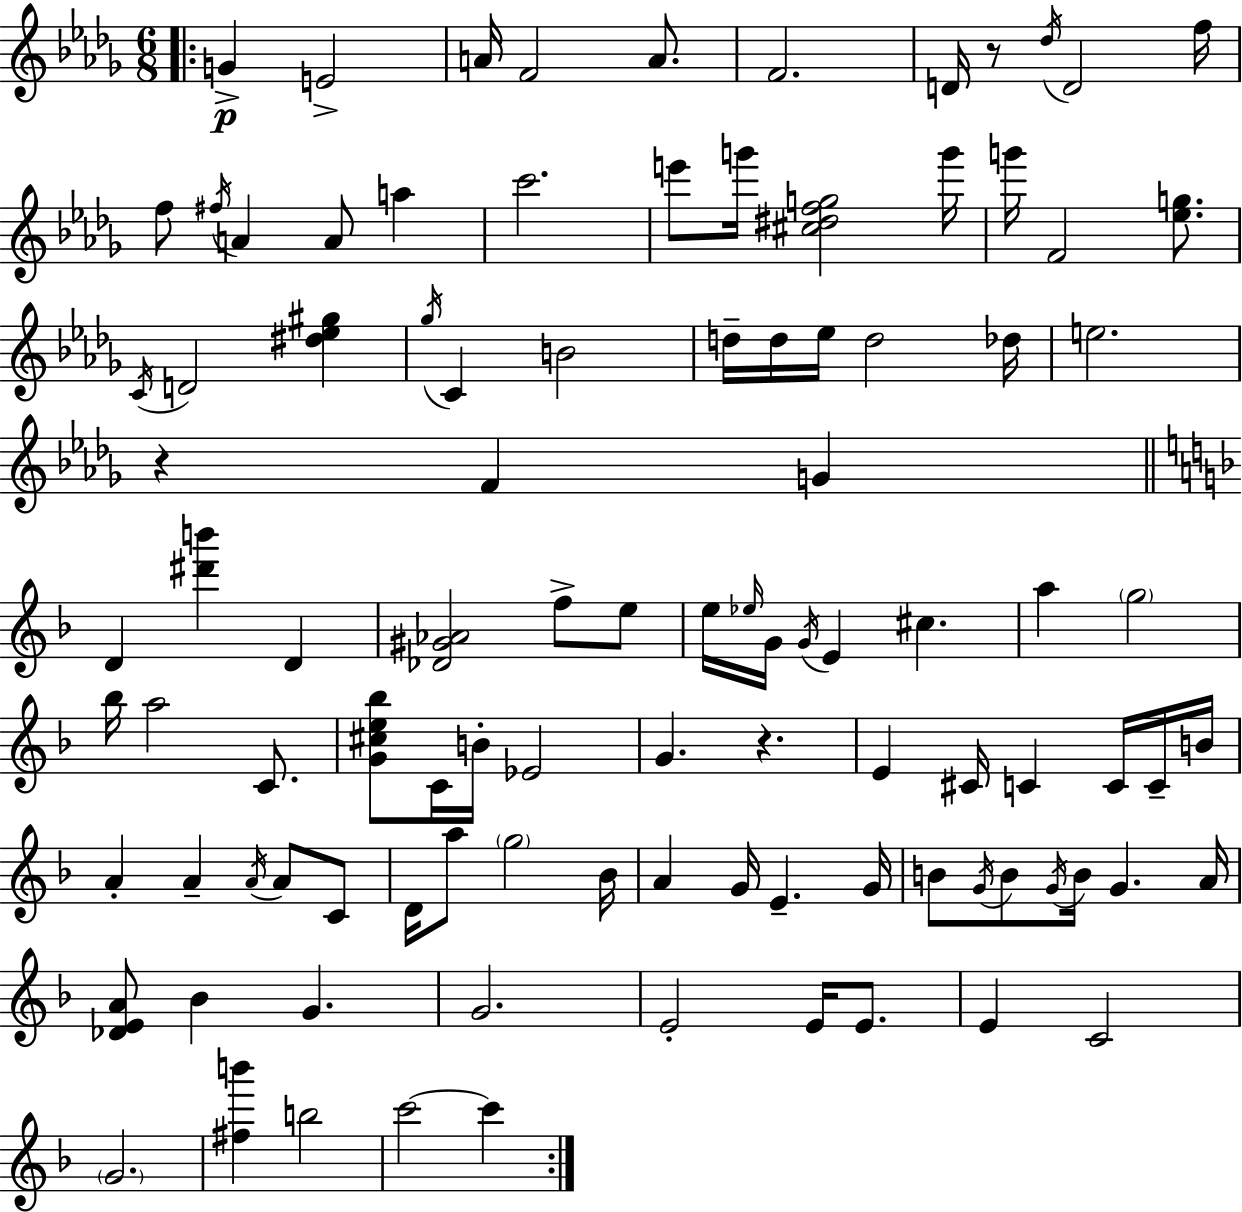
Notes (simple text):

G4/q E4/h A4/s F4/h A4/e. F4/h. D4/s R/e {Db5/s} D4/h F5/s F5/e {F#5/s} A4/q A4/e A5/q C6/h. E6/e G6/s [C#5,D#5,F5,G5]/h G6/s G6/s F4/h [Eb5,G5]/e. {C4/s} D4/h [D#5,Eb5,G#5]/q {Gb5/s} C4/q B4/h D5/s D5/s Eb5/s D5/h Db5/s E5/h. R/q F4/q G4/q D4/q [D#6,B6]/q D4/q [Db4,G#4,Ab4]/h F5/e E5/e E5/s {Eb5/s} G4/s {G4/s} E4/q C#5/q. A5/q G5/h Bb5/s A5/h C4/e. [G4,C#5,E5,Bb5]/e C4/s B4/s Eb4/h G4/q. R/q. E4/q C#4/s C4/q C4/s C4/s B4/s A4/q A4/q {A4/s} A4/e C4/e D4/s A5/e G5/h Bb4/s A4/q G4/s E4/q. G4/s B4/e {G4/s} B4/e {G4/s} B4/s G4/q. A4/s [Db4,E4,A4]/e Bb4/q G4/q. G4/h. E4/h E4/s E4/e. E4/q C4/h G4/h. [F#5,B6]/q B5/h C6/h C6/q